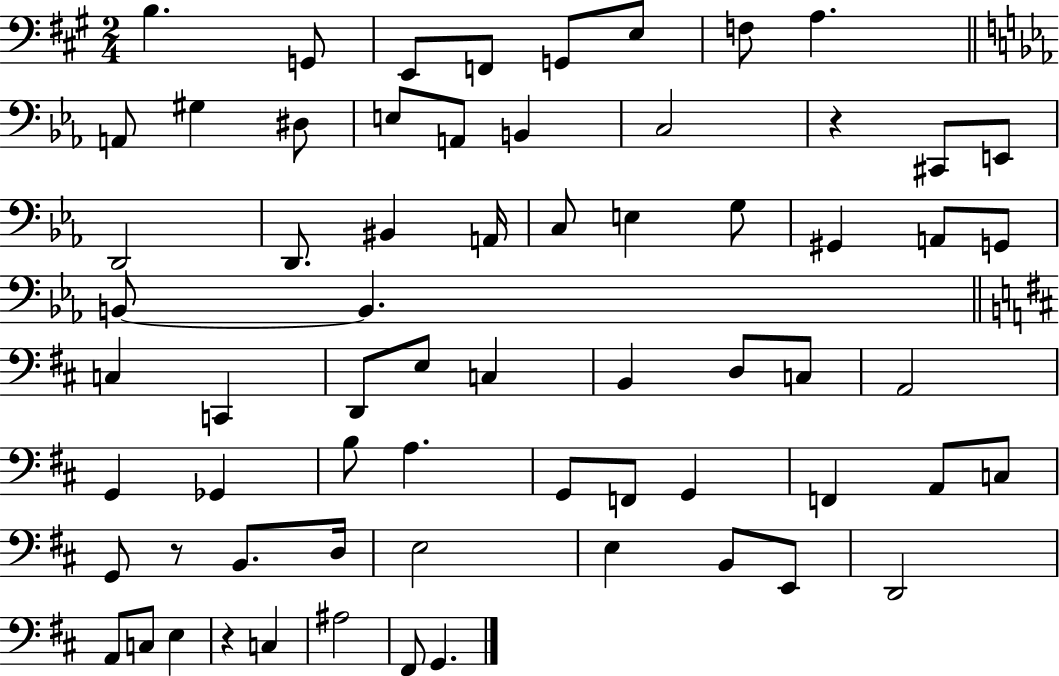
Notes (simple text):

B3/q. G2/e E2/e F2/e G2/e E3/e F3/e A3/q. A2/e G#3/q D#3/e E3/e A2/e B2/q C3/h R/q C#2/e E2/e D2/h D2/e. B#2/q A2/s C3/e E3/q G3/e G#2/q A2/e G2/e B2/e B2/q. C3/q C2/q D2/e E3/e C3/q B2/q D3/e C3/e A2/h G2/q Gb2/q B3/e A3/q. G2/e F2/e G2/q F2/q A2/e C3/e G2/e R/e B2/e. D3/s E3/h E3/q B2/e E2/e D2/h A2/e C3/e E3/q R/q C3/q A#3/h F#2/e G2/q.